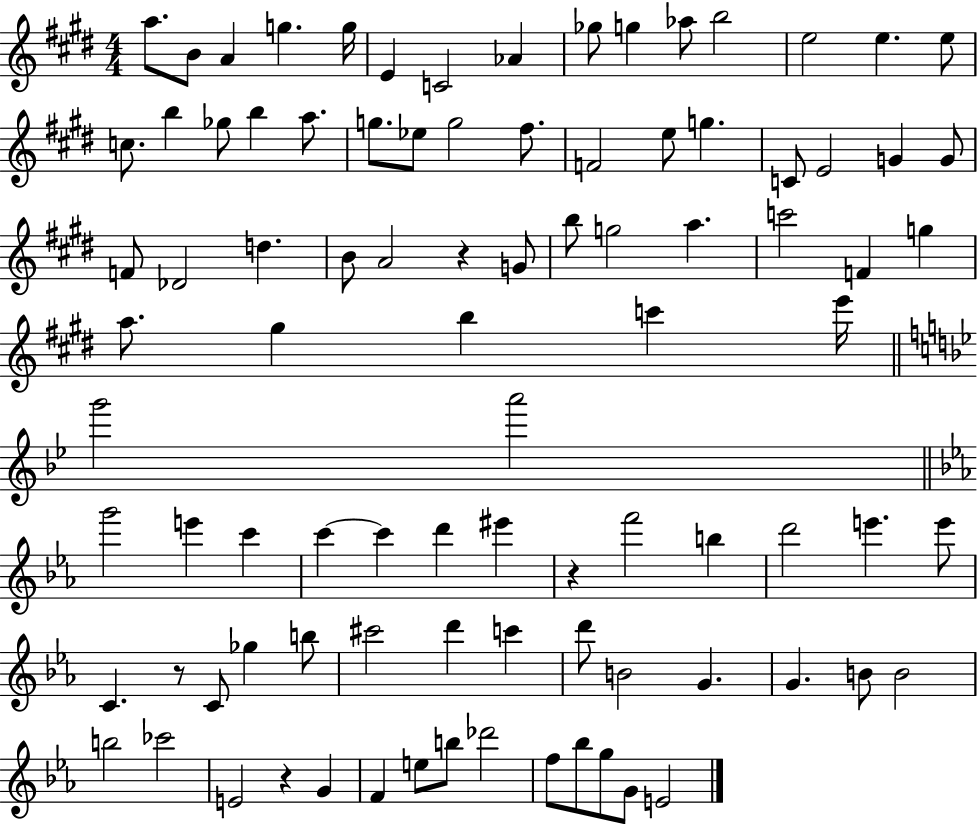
{
  \clef treble
  \numericTimeSignature
  \time 4/4
  \key e \major
  a''8. b'8 a'4 g''4. g''16 | e'4 c'2 aes'4 | ges''8 g''4 aes''8 b''2 | e''2 e''4. e''8 | \break c''8. b''4 ges''8 b''4 a''8. | g''8. ees''8 g''2 fis''8. | f'2 e''8 g''4. | c'8 e'2 g'4 g'8 | \break f'8 des'2 d''4. | b'8 a'2 r4 g'8 | b''8 g''2 a''4. | c'''2 f'4 g''4 | \break a''8. gis''4 b''4 c'''4 e'''16 | \bar "||" \break \key bes \major g'''2 a'''2 | \bar "||" \break \key ees \major g'''2 e'''4 c'''4 | c'''4~ c'''4 d'''4 eis'''4 | r4 f'''2 b''4 | d'''2 e'''4. e'''8 | \break c'4. r8 c'8 ges''4 b''8 | cis'''2 d'''4 c'''4 | d'''8 b'2 g'4. | g'4. b'8 b'2 | \break b''2 ces'''2 | e'2 r4 g'4 | f'4 e''8 b''8 des'''2 | f''8 bes''8 g''8 g'8 e'2 | \break \bar "|."
}